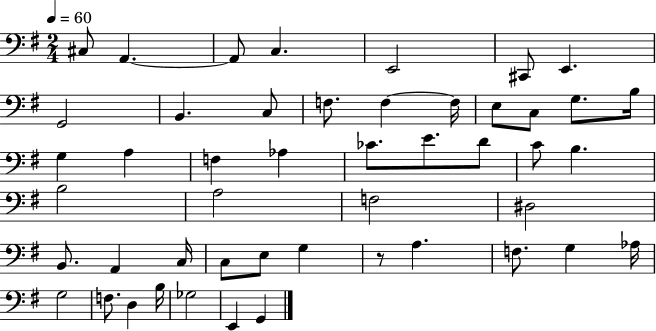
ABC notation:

X:1
T:
M:2/4
L:1/8
Q:1/4=60
K:G clef=bass
^C, A,,3- | A,, C,3 | E,,4 | ^C,, E,,3 |
G,,4 | B,,3 C, | =F,3/2 =F,2- =F,/2 | E, C, G,3/2 B,/2 |
G,2 A,2 | =F,2 _A,2 | _C3/2 E3/2 D | C B,3 |
B,4 | A,4 | =F,4 | ^D,4 |
B,,3/2 A,,2 C,/2 | C, E, G,2 | z A,3 | =F,3/2 G,2 _A,/2 |
G,4 | =F,3/2 D,2 B,/2 | _G,4 | E,,2 G,,2 |]